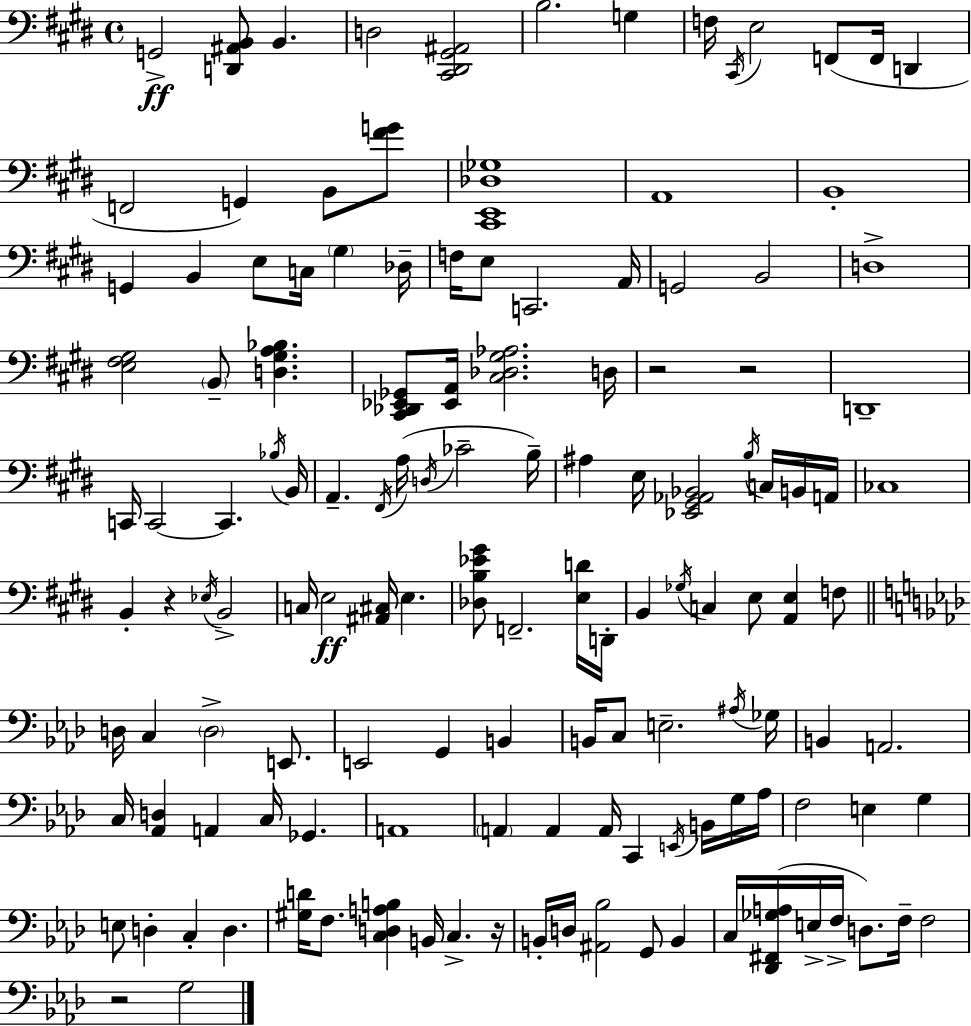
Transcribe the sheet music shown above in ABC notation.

X:1
T:
M:C
L:1/8
K:E clef=bass
!ff!!accent!=G,,4 [=D,,^A,,B,,] B,,3 | =D,4 [C,,^D,,G,,^A,,]4 | B,6 =G,2 | =F,/2 {/C,,/2} E,4 (=F,, =F,,/2 =D,,2 |
=F,,4 =G,,2) B,, [^F=G] | [C,,E,,_D,_G,]8 | A,,8 | .B,,8 |
=G,,2 B,,2 E, =C,/2 ^G,2 !tenuto!_D,/2 | =F,/2 E, =C,,6 A,,/2 | =G,,4 B,,4 | !accent!=D,8 |
[E,F,G,]4 !tenuto!B,, [=D,G,A,_B,]3 | [C,,_D,,_E,,_G,,] [_E,,A,,]/2 [C,_D,^G,_A,]6 =D,/2 | z4 z4 | !tenuto!=D,,8 |
=C,,/2 =C,,4- =C,,3 {/_B,/2} =B,,/2 | !tenuto!A,,3 {/F,,/2} (A,/2 {/=D,/2} !tenuto!_C4 !tenuto!B,/2) | ^A,2 E,/2 [_E,,G,,_A,,_B,,]4 {/=B,/2} =C,/2 =B,,/2 =A,,/2 | _C,8 |
.B,,2 z2 {/_E,/2} !accent!B,,4 | =C,/2 !ff!E,4 [^A,,^C,]/2 E,3 | [_D,B,_EG] !tenuto!=F,,6 [=E,=D]/2 .=D,,/2 | B,,2 {/_G,/2} =C,2 E, [A,,E,]2 =F, ||
K:Ab clef=bass
=D,/2 C,2 !accent!=D,4 =E,,3/2 | =E,,4 G,,2 =B,,2 | =B,,/2 C, !tenuto!=E,6 {/^A,/2} _G,/2 | =B,,2 =A,,6 |
C,/2 [A,,=D,]2 =A,,2 C,/2 _G,,3 | =A,,8 | =A,,2 =A,,2 =A,,/2 C,,2 {/=E,,/2} =B,,/2 G,/2 _A,/2 | F,4 =E,2 G,2 |
=E, .=D,2 .C,2 =D,3 | [^G,=D]/2 F,3/2 [C,=D,=A,=B,]2 =B,,/2 !accent!C,3 z/2 | .=B,,/2 =D,/2 [^A,,_B,]4 G,, =B,,2 | C,/2 ([D,,^F,,_G,=A,]/2 !accent!=E,/2 !accent!=F,/2 =D,3/2) !tenuto!=F,/2 =F,4 |
z4 G,4 |]